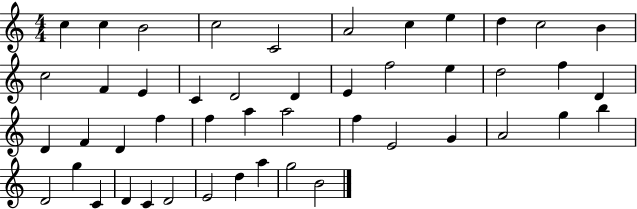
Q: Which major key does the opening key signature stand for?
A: C major